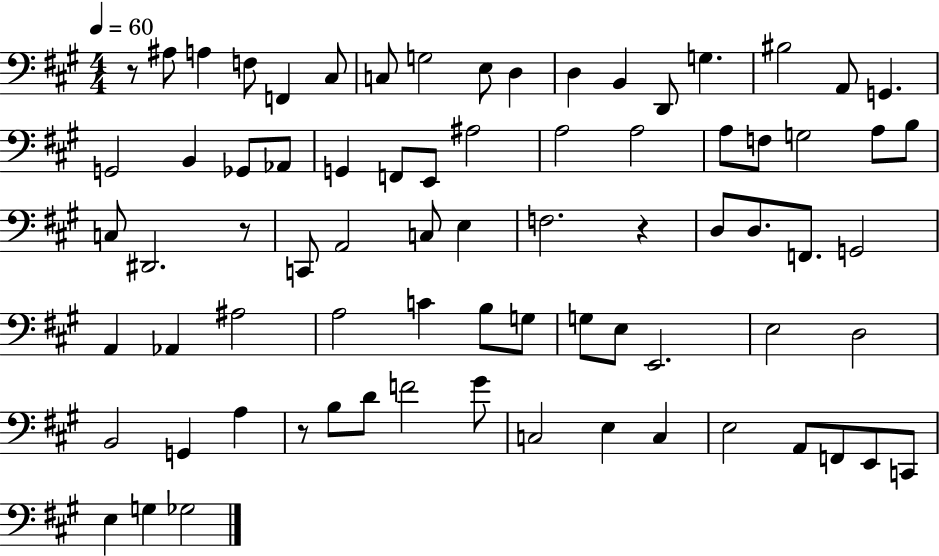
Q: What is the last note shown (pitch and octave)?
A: Gb3